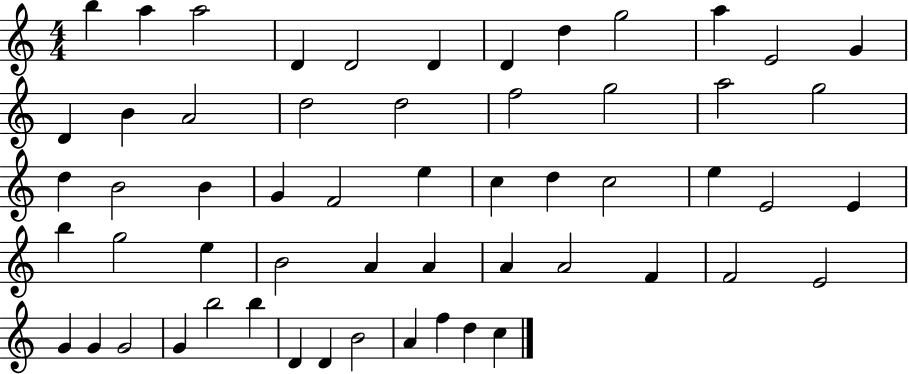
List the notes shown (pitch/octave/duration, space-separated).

B5/q A5/q A5/h D4/q D4/h D4/q D4/q D5/q G5/h A5/q E4/h G4/q D4/q B4/q A4/h D5/h D5/h F5/h G5/h A5/h G5/h D5/q B4/h B4/q G4/q F4/h E5/q C5/q D5/q C5/h E5/q E4/h E4/q B5/q G5/h E5/q B4/h A4/q A4/q A4/q A4/h F4/q F4/h E4/h G4/q G4/q G4/h G4/q B5/h B5/q D4/q D4/q B4/h A4/q F5/q D5/q C5/q